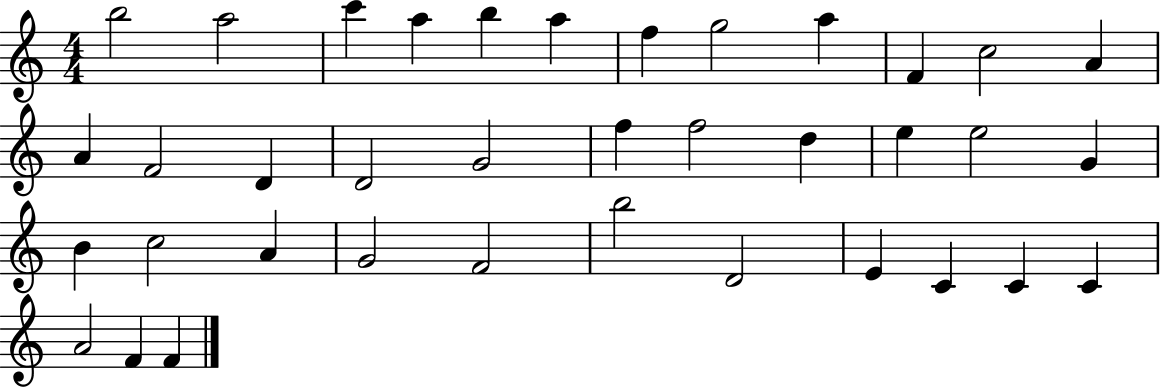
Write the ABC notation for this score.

X:1
T:
M:4/4
L:1/8
K:C
b4 a4 | c'2 a2 b2 a2 | f2 g4 a2 | F2 c4 A2 |
A2 F4 D2 | D4 G4 | f2 f4 d2 | e2 e4 G2 |
B2 c4 A2 | G4 F4 | b4 D4 | E2 C2 C2 C2 |
A4 F2 F2 |]